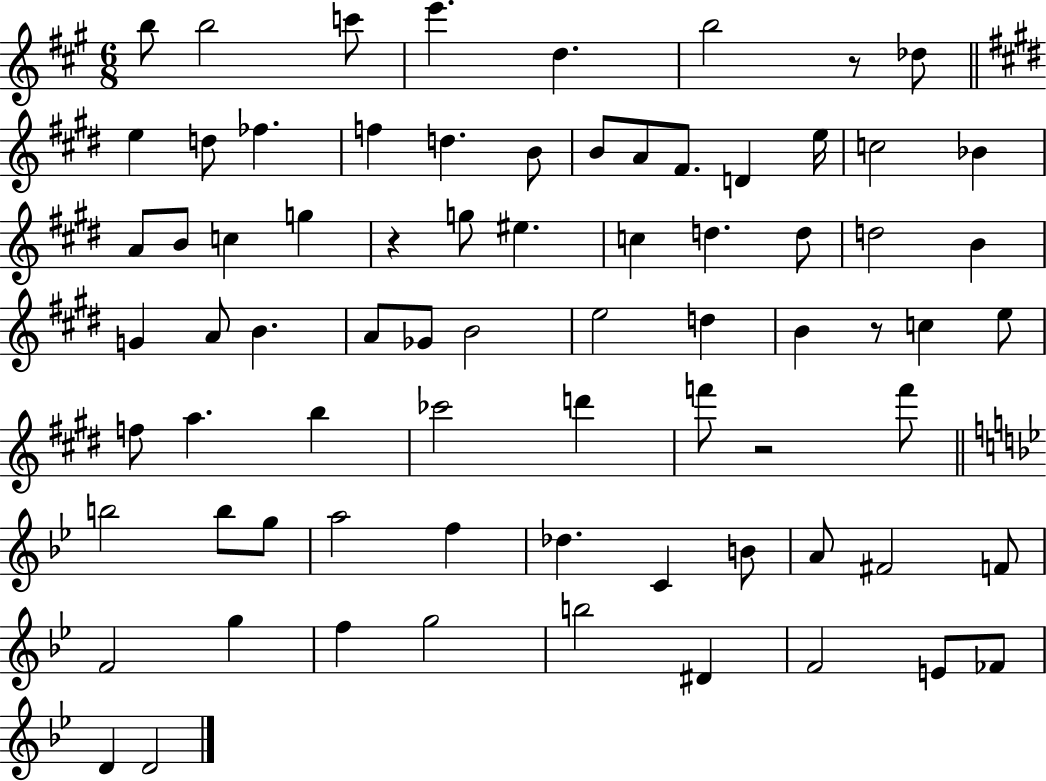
{
  \clef treble
  \numericTimeSignature
  \time 6/8
  \key a \major
  b''8 b''2 c'''8 | e'''4. d''4. | b''2 r8 des''8 | \bar "||" \break \key e \major e''4 d''8 fes''4. | f''4 d''4. b'8 | b'8 a'8 fis'8. d'4 e''16 | c''2 bes'4 | \break a'8 b'8 c''4 g''4 | r4 g''8 eis''4. | c''4 d''4. d''8 | d''2 b'4 | \break g'4 a'8 b'4. | a'8 ges'8 b'2 | e''2 d''4 | b'4 r8 c''4 e''8 | \break f''8 a''4. b''4 | ces'''2 d'''4 | f'''8 r2 f'''8 | \bar "||" \break \key bes \major b''2 b''8 g''8 | a''2 f''4 | des''4. c'4 b'8 | a'8 fis'2 f'8 | \break f'2 g''4 | f''4 g''2 | b''2 dis'4 | f'2 e'8 fes'8 | \break d'4 d'2 | \bar "|."
}